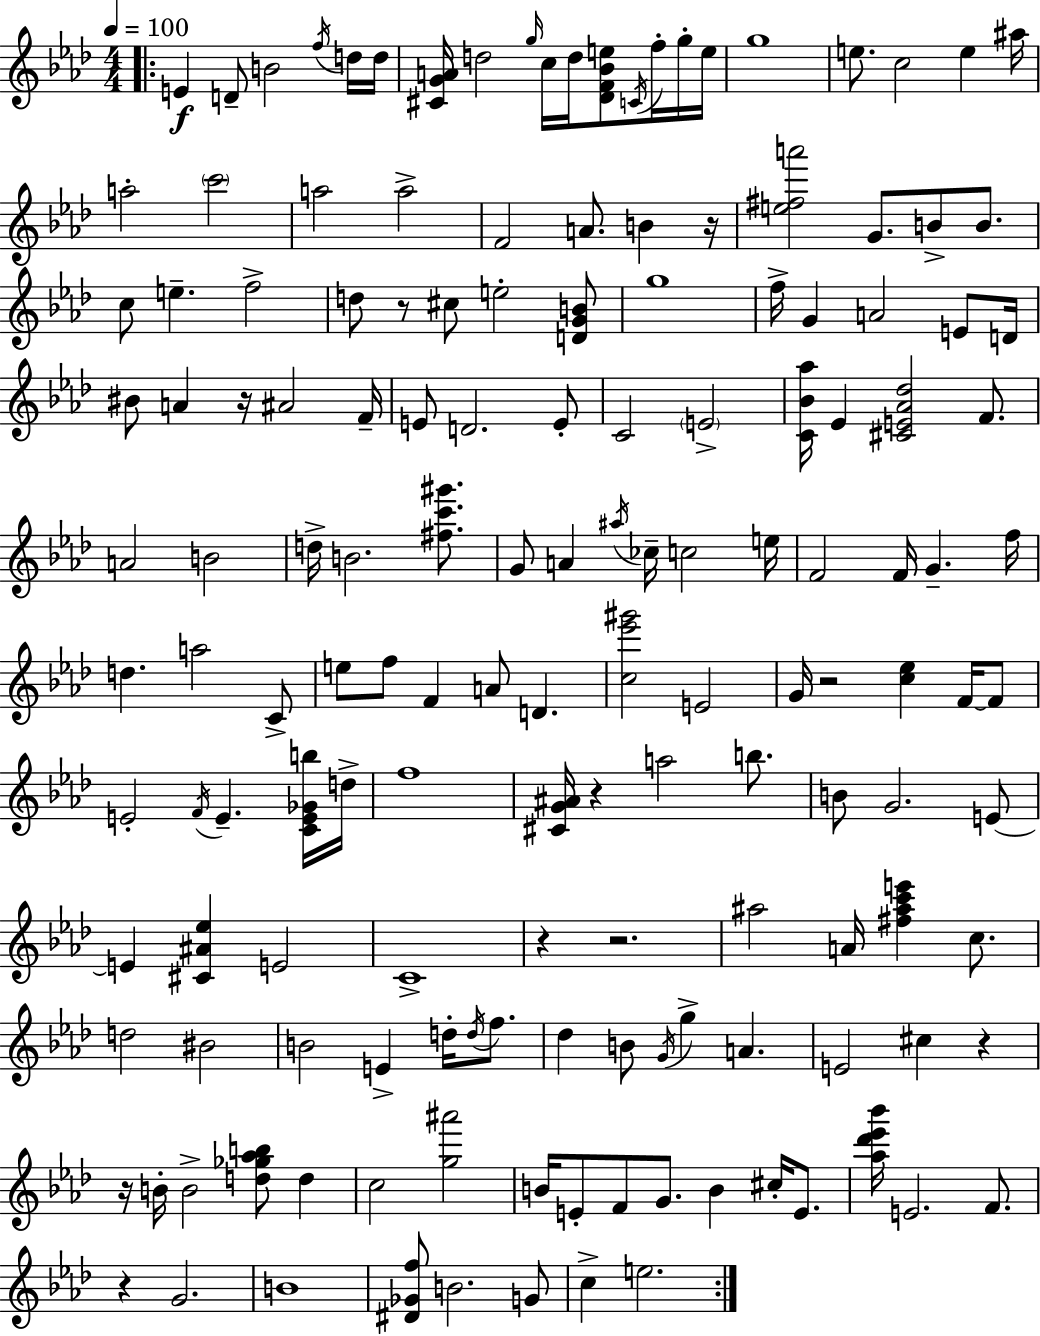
X:1
T:
M:4/4
L:1/8
Q:1/4=100
K:Ab
|: !f!=E2 !tenuto!=D =B4 {/f/2} =d/2 =d/2 | [^CG=A]/2 =d4 {g/2} =c/2 =d/2 [_DFB=e] {/=C/2} .f/2 .g/2 =e/2 | g8 | =e3/2 c4 =e2 ^a/2 |
.=a4 c'4 | =a4 !accent!=a4 | F4 =A3/2 =B2 z/2 | [=e^f=a']4 G3/2 !accent!=B =B3/2 |
c !tenuto!=e3 !accent!f4 | =d z ^c .=e4 [=DG=B] | g8 | !accent!f/2 G2 =A4 =E =D/2 |
^B =A2 z/2 ^A4 !tenuto!F/2 | =E =D6 .=E | C4 !accent!=E4 | [CBa]/2 E2 [^C=EAd]4 F3/2 |
=A4 =B4 | !accent!=d/2 =B6 [^fc'^g']3/2 | G =A2 {/^a/2} !tenuto!_c/2 =c4 =e/2 | F4 F/2 !tenuto!G3 f/2 |
=d3 =a4 !accent!C | =e f F2 =A =D3 | [ce'^g']4 =E4 | G/2 z4 [ce]2 F/2- F |
.=E4 {/F/2} !tenuto!=E3 [C=E_G=b]/2 !accent!=d/2 | f8 | [^CG^A]/2 z2 =a4 =b3/2 | =B G6 =E- |
=E2 [^C^A_e]2 =E4 | !accent!C8 | z2 z6 | ^a4 =A/2 [^f^ac'=e']2 c3/2 |
=d4 ^B4 | =B4 !accent!=E2 .=d/2 {/=d/2} f3/2 | d2 =B {/G/2} !accent!g2 =A3 | =E4 ^c2 z2 |
z/2 .=B/2 !accent!=B4 [=d_ga=b] =d2 | c4 [g^a']4 | =B/2 .=E F G3/2 =B2 .^c/2 =E3/2 | [ad'e'b']/2 =E6 F3/2 |
z2 G6 | =B8 | [^D_Gf] =B6 =G | !accent!c2 =e6 :|